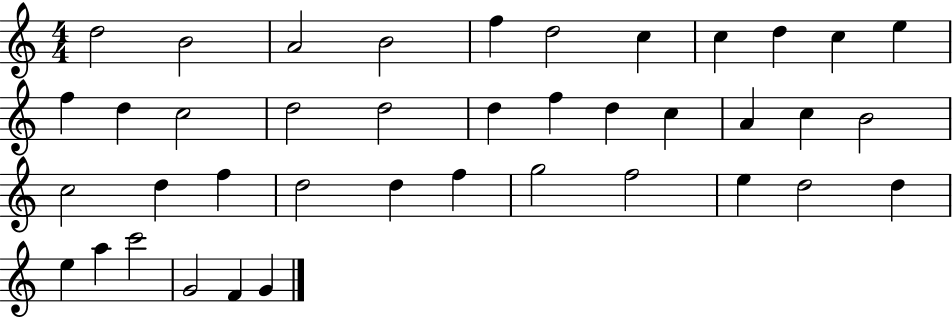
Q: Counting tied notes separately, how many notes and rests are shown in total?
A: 40